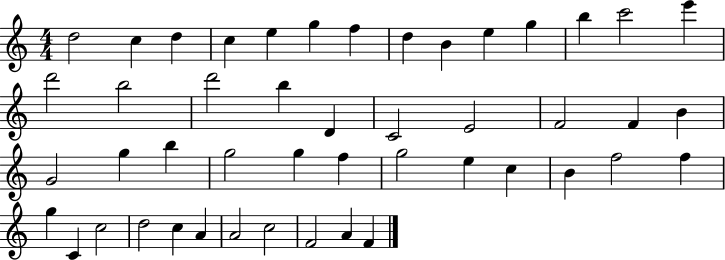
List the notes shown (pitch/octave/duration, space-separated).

D5/h C5/q D5/q C5/q E5/q G5/q F5/q D5/q B4/q E5/q G5/q B5/q C6/h E6/q D6/h B5/h D6/h B5/q D4/q C4/h E4/h F4/h F4/q B4/q G4/h G5/q B5/q G5/h G5/q F5/q G5/h E5/q C5/q B4/q F5/h F5/q G5/q C4/q C5/h D5/h C5/q A4/q A4/h C5/h F4/h A4/q F4/q